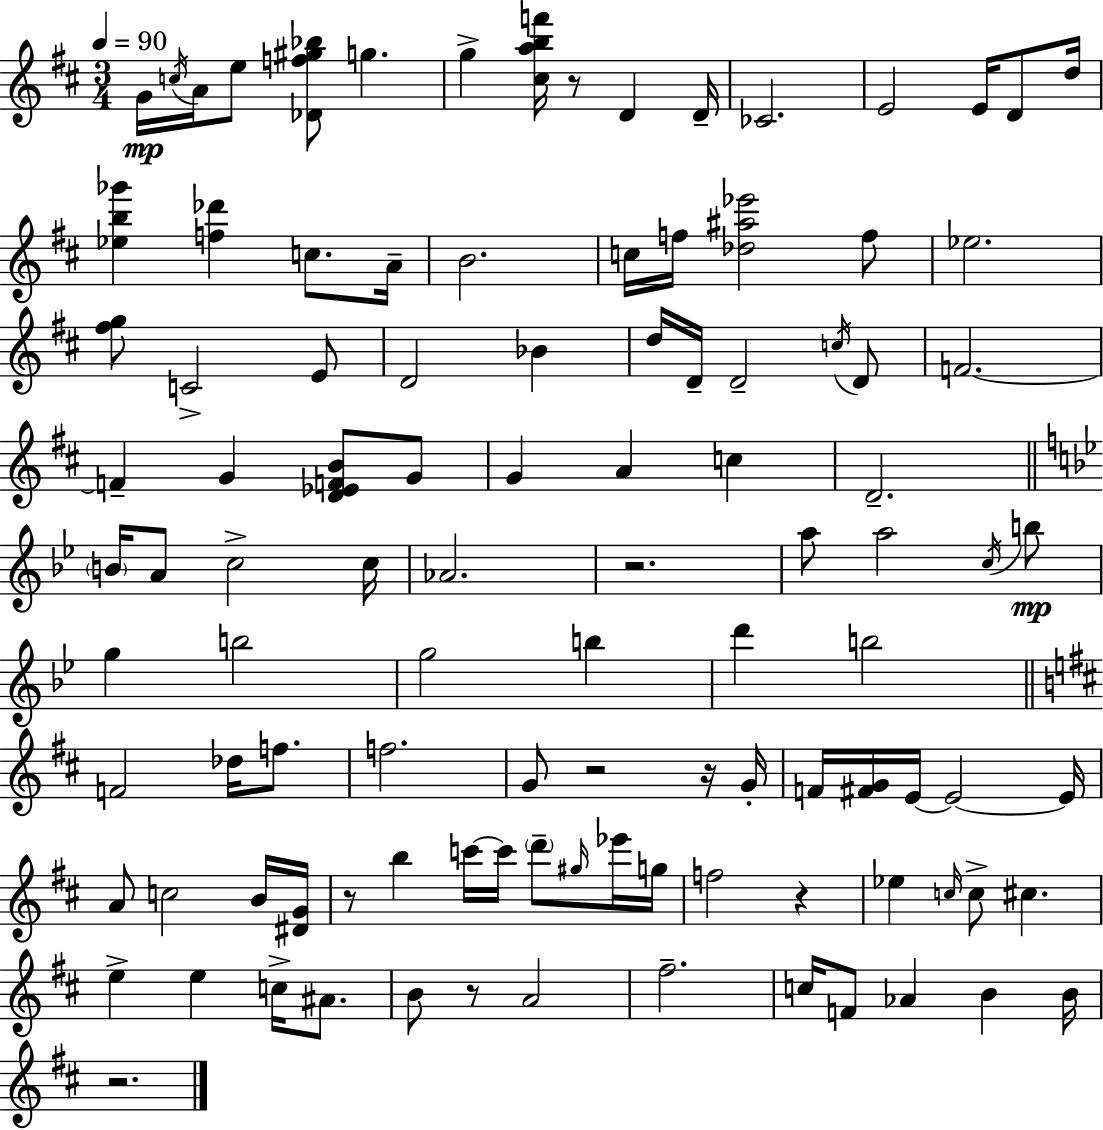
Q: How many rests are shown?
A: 8